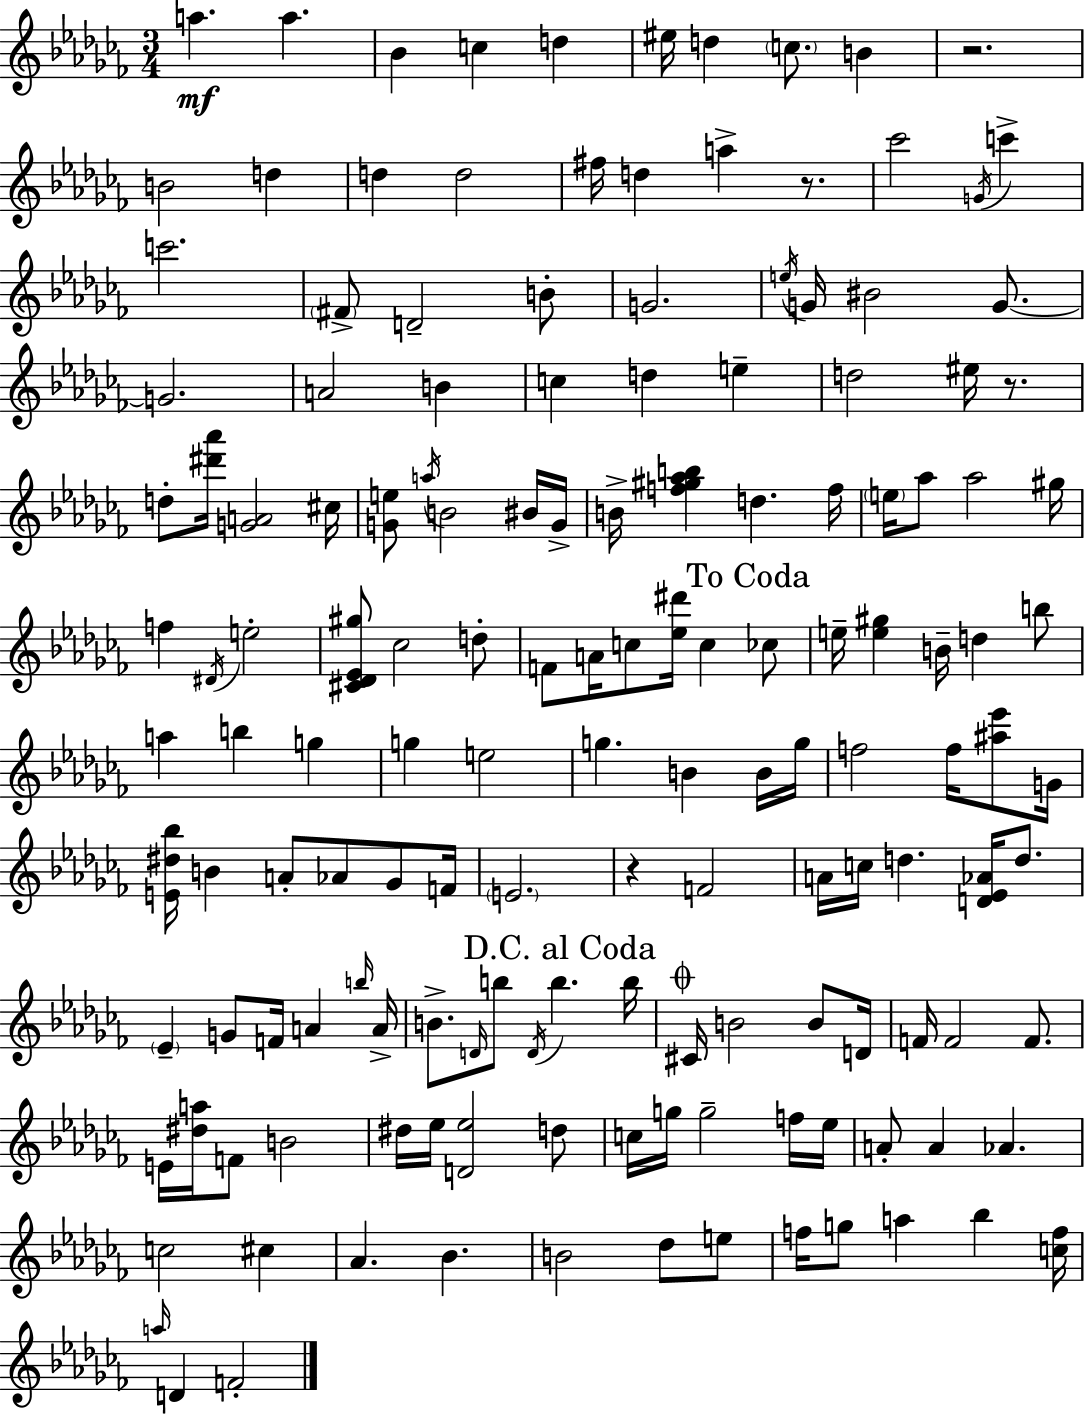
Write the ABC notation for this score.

X:1
T:
M:3/4
L:1/8
K:Abm
!mf!=a3 =a3 | B2 =c2 =d2 | ^e/2 =d2 =c3/2 =B2 | z6 |
=B4 =d2 | =d2 =d4 | ^f/2 =d2 !accent!=a2 z3/2 | c'4 {/=G/2} !accent!=c'2 |
=c'6 | !accent!^F !tenuto!=D4 .=B | =G6 | {/=e/2} =G/2 ^B4 =G3/2- |
=G6 | =A4 =B2 | =c2 =d2 !tenuto!=e2 | =d4 ^e/2 z3/2 |
.=d [^d'a']/2 [=G=A]4 ^c/2 | [=G=e] {/=a/2} =B4 ^B/2 !accent!=G/2 | !accent!=B/2 [=f^ga=b]2 =d3 =f/2 | =e/2 a a4 ^g/2 |
=f2 {/^D/2} .=e4 | [^CDE^g] _c4 .=d | =F =A/2 =c [e^d']/2 =c2 _c "^To Coda"| !tenuto!=e/2 [=e^g]2 !tenuto!=B/2 =d2 =b |
=a2 =b2 =g2 | =g2 =e4 | =g3 =B2 =B/2 =g/2 | =f4 =f/2 [^ae'] =G/2 |
[=E^db]/2 =B2 .=A _A G =F/2 | =E6 | z2 =F4 | =A/2 =c/2 =d3 [=DE_A]/2 =d3/2 |
!tenuto!E2 =G =F/2 =A2 {=b/2} !accent!=A/2 | !accent!=B3/2 {=D/2} =b {/=D/2} =b3 =b/2 "^D.C. al Coda"| !coda!^C/2 =B4 =B =D/2 | =F/2 =F4 =F3/2 |
=E/2 [^d=a]/2 =F =B4 | ^d/2 e/2 [=De]4 =d | =c/2 =g/2 !tenuto!=g4 =f/2 e/2 | .=A =A2 _A3 |
=c4 ^c2 | A3 B3 | =B4 d =e | =f/2 =g =a2 b2 [=c=f]/2 |
{=a/2} =D2 .=F4 |]